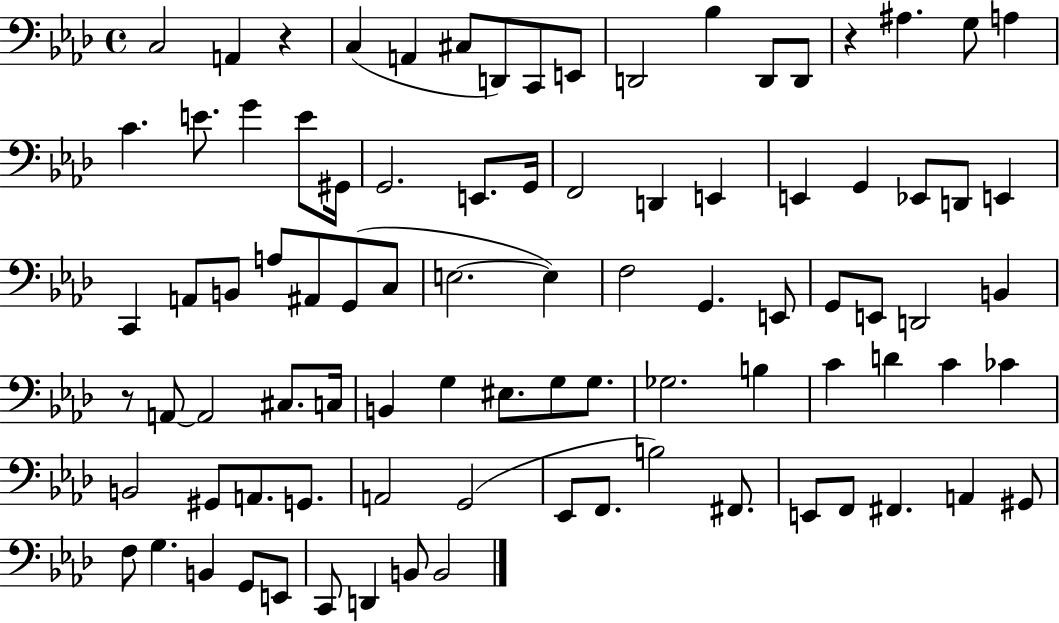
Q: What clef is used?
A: bass